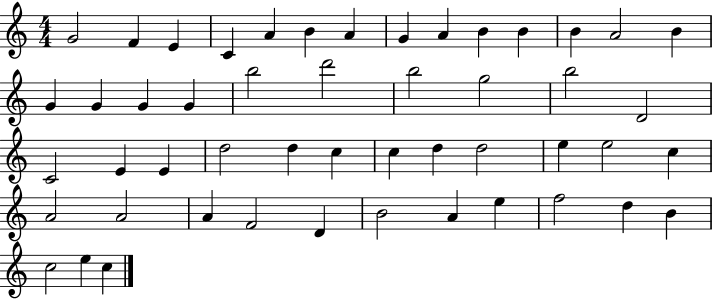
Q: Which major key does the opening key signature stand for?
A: C major